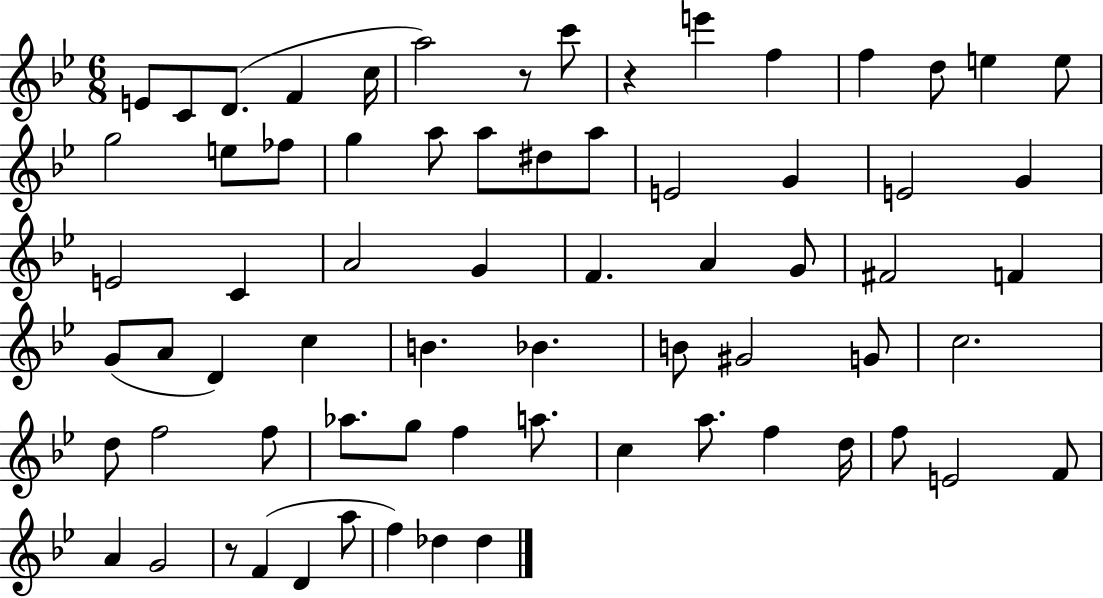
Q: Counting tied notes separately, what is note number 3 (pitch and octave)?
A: D4